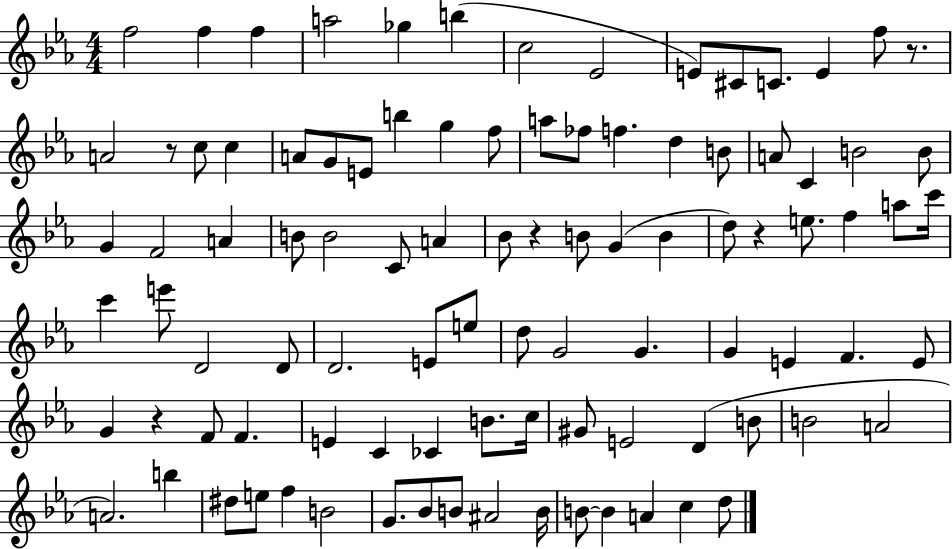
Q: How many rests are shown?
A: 5